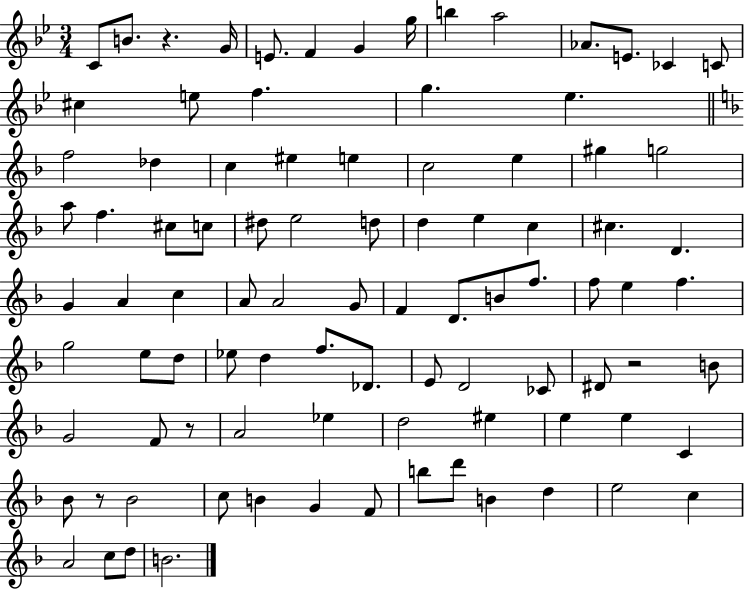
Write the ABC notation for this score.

X:1
T:
M:3/4
L:1/8
K:Bb
C =B3/2 z3 G/2 | =E3/2 F2 G2 g/2 | =b2 a4 | _A3/2 =E3/2 _C2 =C |
^c2 =e f3 | g3 e3 ||
K:F
f4 _d2 | c2 ^e2 =e2 | c4 e2 | ^g2 =g4 |
a f3 ^c =c | ^d e4 =d | d2 e2 c2 | ^c3 D3 |
G2 A2 c2 | A A4 G | F2 D3/2 =B f3/2 | f e2 f3 |
g4 e d | _e d2 f3/2 _D3/2 | E D4 _C | ^D z4 =B |
G4 F z | A4 _e2 | d4 ^e2 | e2 e2 C2 |
B z B4 | c =B2 G2 F | =b d' =B2 d2 | e4 c2 |
A4 c d | =B6 |]